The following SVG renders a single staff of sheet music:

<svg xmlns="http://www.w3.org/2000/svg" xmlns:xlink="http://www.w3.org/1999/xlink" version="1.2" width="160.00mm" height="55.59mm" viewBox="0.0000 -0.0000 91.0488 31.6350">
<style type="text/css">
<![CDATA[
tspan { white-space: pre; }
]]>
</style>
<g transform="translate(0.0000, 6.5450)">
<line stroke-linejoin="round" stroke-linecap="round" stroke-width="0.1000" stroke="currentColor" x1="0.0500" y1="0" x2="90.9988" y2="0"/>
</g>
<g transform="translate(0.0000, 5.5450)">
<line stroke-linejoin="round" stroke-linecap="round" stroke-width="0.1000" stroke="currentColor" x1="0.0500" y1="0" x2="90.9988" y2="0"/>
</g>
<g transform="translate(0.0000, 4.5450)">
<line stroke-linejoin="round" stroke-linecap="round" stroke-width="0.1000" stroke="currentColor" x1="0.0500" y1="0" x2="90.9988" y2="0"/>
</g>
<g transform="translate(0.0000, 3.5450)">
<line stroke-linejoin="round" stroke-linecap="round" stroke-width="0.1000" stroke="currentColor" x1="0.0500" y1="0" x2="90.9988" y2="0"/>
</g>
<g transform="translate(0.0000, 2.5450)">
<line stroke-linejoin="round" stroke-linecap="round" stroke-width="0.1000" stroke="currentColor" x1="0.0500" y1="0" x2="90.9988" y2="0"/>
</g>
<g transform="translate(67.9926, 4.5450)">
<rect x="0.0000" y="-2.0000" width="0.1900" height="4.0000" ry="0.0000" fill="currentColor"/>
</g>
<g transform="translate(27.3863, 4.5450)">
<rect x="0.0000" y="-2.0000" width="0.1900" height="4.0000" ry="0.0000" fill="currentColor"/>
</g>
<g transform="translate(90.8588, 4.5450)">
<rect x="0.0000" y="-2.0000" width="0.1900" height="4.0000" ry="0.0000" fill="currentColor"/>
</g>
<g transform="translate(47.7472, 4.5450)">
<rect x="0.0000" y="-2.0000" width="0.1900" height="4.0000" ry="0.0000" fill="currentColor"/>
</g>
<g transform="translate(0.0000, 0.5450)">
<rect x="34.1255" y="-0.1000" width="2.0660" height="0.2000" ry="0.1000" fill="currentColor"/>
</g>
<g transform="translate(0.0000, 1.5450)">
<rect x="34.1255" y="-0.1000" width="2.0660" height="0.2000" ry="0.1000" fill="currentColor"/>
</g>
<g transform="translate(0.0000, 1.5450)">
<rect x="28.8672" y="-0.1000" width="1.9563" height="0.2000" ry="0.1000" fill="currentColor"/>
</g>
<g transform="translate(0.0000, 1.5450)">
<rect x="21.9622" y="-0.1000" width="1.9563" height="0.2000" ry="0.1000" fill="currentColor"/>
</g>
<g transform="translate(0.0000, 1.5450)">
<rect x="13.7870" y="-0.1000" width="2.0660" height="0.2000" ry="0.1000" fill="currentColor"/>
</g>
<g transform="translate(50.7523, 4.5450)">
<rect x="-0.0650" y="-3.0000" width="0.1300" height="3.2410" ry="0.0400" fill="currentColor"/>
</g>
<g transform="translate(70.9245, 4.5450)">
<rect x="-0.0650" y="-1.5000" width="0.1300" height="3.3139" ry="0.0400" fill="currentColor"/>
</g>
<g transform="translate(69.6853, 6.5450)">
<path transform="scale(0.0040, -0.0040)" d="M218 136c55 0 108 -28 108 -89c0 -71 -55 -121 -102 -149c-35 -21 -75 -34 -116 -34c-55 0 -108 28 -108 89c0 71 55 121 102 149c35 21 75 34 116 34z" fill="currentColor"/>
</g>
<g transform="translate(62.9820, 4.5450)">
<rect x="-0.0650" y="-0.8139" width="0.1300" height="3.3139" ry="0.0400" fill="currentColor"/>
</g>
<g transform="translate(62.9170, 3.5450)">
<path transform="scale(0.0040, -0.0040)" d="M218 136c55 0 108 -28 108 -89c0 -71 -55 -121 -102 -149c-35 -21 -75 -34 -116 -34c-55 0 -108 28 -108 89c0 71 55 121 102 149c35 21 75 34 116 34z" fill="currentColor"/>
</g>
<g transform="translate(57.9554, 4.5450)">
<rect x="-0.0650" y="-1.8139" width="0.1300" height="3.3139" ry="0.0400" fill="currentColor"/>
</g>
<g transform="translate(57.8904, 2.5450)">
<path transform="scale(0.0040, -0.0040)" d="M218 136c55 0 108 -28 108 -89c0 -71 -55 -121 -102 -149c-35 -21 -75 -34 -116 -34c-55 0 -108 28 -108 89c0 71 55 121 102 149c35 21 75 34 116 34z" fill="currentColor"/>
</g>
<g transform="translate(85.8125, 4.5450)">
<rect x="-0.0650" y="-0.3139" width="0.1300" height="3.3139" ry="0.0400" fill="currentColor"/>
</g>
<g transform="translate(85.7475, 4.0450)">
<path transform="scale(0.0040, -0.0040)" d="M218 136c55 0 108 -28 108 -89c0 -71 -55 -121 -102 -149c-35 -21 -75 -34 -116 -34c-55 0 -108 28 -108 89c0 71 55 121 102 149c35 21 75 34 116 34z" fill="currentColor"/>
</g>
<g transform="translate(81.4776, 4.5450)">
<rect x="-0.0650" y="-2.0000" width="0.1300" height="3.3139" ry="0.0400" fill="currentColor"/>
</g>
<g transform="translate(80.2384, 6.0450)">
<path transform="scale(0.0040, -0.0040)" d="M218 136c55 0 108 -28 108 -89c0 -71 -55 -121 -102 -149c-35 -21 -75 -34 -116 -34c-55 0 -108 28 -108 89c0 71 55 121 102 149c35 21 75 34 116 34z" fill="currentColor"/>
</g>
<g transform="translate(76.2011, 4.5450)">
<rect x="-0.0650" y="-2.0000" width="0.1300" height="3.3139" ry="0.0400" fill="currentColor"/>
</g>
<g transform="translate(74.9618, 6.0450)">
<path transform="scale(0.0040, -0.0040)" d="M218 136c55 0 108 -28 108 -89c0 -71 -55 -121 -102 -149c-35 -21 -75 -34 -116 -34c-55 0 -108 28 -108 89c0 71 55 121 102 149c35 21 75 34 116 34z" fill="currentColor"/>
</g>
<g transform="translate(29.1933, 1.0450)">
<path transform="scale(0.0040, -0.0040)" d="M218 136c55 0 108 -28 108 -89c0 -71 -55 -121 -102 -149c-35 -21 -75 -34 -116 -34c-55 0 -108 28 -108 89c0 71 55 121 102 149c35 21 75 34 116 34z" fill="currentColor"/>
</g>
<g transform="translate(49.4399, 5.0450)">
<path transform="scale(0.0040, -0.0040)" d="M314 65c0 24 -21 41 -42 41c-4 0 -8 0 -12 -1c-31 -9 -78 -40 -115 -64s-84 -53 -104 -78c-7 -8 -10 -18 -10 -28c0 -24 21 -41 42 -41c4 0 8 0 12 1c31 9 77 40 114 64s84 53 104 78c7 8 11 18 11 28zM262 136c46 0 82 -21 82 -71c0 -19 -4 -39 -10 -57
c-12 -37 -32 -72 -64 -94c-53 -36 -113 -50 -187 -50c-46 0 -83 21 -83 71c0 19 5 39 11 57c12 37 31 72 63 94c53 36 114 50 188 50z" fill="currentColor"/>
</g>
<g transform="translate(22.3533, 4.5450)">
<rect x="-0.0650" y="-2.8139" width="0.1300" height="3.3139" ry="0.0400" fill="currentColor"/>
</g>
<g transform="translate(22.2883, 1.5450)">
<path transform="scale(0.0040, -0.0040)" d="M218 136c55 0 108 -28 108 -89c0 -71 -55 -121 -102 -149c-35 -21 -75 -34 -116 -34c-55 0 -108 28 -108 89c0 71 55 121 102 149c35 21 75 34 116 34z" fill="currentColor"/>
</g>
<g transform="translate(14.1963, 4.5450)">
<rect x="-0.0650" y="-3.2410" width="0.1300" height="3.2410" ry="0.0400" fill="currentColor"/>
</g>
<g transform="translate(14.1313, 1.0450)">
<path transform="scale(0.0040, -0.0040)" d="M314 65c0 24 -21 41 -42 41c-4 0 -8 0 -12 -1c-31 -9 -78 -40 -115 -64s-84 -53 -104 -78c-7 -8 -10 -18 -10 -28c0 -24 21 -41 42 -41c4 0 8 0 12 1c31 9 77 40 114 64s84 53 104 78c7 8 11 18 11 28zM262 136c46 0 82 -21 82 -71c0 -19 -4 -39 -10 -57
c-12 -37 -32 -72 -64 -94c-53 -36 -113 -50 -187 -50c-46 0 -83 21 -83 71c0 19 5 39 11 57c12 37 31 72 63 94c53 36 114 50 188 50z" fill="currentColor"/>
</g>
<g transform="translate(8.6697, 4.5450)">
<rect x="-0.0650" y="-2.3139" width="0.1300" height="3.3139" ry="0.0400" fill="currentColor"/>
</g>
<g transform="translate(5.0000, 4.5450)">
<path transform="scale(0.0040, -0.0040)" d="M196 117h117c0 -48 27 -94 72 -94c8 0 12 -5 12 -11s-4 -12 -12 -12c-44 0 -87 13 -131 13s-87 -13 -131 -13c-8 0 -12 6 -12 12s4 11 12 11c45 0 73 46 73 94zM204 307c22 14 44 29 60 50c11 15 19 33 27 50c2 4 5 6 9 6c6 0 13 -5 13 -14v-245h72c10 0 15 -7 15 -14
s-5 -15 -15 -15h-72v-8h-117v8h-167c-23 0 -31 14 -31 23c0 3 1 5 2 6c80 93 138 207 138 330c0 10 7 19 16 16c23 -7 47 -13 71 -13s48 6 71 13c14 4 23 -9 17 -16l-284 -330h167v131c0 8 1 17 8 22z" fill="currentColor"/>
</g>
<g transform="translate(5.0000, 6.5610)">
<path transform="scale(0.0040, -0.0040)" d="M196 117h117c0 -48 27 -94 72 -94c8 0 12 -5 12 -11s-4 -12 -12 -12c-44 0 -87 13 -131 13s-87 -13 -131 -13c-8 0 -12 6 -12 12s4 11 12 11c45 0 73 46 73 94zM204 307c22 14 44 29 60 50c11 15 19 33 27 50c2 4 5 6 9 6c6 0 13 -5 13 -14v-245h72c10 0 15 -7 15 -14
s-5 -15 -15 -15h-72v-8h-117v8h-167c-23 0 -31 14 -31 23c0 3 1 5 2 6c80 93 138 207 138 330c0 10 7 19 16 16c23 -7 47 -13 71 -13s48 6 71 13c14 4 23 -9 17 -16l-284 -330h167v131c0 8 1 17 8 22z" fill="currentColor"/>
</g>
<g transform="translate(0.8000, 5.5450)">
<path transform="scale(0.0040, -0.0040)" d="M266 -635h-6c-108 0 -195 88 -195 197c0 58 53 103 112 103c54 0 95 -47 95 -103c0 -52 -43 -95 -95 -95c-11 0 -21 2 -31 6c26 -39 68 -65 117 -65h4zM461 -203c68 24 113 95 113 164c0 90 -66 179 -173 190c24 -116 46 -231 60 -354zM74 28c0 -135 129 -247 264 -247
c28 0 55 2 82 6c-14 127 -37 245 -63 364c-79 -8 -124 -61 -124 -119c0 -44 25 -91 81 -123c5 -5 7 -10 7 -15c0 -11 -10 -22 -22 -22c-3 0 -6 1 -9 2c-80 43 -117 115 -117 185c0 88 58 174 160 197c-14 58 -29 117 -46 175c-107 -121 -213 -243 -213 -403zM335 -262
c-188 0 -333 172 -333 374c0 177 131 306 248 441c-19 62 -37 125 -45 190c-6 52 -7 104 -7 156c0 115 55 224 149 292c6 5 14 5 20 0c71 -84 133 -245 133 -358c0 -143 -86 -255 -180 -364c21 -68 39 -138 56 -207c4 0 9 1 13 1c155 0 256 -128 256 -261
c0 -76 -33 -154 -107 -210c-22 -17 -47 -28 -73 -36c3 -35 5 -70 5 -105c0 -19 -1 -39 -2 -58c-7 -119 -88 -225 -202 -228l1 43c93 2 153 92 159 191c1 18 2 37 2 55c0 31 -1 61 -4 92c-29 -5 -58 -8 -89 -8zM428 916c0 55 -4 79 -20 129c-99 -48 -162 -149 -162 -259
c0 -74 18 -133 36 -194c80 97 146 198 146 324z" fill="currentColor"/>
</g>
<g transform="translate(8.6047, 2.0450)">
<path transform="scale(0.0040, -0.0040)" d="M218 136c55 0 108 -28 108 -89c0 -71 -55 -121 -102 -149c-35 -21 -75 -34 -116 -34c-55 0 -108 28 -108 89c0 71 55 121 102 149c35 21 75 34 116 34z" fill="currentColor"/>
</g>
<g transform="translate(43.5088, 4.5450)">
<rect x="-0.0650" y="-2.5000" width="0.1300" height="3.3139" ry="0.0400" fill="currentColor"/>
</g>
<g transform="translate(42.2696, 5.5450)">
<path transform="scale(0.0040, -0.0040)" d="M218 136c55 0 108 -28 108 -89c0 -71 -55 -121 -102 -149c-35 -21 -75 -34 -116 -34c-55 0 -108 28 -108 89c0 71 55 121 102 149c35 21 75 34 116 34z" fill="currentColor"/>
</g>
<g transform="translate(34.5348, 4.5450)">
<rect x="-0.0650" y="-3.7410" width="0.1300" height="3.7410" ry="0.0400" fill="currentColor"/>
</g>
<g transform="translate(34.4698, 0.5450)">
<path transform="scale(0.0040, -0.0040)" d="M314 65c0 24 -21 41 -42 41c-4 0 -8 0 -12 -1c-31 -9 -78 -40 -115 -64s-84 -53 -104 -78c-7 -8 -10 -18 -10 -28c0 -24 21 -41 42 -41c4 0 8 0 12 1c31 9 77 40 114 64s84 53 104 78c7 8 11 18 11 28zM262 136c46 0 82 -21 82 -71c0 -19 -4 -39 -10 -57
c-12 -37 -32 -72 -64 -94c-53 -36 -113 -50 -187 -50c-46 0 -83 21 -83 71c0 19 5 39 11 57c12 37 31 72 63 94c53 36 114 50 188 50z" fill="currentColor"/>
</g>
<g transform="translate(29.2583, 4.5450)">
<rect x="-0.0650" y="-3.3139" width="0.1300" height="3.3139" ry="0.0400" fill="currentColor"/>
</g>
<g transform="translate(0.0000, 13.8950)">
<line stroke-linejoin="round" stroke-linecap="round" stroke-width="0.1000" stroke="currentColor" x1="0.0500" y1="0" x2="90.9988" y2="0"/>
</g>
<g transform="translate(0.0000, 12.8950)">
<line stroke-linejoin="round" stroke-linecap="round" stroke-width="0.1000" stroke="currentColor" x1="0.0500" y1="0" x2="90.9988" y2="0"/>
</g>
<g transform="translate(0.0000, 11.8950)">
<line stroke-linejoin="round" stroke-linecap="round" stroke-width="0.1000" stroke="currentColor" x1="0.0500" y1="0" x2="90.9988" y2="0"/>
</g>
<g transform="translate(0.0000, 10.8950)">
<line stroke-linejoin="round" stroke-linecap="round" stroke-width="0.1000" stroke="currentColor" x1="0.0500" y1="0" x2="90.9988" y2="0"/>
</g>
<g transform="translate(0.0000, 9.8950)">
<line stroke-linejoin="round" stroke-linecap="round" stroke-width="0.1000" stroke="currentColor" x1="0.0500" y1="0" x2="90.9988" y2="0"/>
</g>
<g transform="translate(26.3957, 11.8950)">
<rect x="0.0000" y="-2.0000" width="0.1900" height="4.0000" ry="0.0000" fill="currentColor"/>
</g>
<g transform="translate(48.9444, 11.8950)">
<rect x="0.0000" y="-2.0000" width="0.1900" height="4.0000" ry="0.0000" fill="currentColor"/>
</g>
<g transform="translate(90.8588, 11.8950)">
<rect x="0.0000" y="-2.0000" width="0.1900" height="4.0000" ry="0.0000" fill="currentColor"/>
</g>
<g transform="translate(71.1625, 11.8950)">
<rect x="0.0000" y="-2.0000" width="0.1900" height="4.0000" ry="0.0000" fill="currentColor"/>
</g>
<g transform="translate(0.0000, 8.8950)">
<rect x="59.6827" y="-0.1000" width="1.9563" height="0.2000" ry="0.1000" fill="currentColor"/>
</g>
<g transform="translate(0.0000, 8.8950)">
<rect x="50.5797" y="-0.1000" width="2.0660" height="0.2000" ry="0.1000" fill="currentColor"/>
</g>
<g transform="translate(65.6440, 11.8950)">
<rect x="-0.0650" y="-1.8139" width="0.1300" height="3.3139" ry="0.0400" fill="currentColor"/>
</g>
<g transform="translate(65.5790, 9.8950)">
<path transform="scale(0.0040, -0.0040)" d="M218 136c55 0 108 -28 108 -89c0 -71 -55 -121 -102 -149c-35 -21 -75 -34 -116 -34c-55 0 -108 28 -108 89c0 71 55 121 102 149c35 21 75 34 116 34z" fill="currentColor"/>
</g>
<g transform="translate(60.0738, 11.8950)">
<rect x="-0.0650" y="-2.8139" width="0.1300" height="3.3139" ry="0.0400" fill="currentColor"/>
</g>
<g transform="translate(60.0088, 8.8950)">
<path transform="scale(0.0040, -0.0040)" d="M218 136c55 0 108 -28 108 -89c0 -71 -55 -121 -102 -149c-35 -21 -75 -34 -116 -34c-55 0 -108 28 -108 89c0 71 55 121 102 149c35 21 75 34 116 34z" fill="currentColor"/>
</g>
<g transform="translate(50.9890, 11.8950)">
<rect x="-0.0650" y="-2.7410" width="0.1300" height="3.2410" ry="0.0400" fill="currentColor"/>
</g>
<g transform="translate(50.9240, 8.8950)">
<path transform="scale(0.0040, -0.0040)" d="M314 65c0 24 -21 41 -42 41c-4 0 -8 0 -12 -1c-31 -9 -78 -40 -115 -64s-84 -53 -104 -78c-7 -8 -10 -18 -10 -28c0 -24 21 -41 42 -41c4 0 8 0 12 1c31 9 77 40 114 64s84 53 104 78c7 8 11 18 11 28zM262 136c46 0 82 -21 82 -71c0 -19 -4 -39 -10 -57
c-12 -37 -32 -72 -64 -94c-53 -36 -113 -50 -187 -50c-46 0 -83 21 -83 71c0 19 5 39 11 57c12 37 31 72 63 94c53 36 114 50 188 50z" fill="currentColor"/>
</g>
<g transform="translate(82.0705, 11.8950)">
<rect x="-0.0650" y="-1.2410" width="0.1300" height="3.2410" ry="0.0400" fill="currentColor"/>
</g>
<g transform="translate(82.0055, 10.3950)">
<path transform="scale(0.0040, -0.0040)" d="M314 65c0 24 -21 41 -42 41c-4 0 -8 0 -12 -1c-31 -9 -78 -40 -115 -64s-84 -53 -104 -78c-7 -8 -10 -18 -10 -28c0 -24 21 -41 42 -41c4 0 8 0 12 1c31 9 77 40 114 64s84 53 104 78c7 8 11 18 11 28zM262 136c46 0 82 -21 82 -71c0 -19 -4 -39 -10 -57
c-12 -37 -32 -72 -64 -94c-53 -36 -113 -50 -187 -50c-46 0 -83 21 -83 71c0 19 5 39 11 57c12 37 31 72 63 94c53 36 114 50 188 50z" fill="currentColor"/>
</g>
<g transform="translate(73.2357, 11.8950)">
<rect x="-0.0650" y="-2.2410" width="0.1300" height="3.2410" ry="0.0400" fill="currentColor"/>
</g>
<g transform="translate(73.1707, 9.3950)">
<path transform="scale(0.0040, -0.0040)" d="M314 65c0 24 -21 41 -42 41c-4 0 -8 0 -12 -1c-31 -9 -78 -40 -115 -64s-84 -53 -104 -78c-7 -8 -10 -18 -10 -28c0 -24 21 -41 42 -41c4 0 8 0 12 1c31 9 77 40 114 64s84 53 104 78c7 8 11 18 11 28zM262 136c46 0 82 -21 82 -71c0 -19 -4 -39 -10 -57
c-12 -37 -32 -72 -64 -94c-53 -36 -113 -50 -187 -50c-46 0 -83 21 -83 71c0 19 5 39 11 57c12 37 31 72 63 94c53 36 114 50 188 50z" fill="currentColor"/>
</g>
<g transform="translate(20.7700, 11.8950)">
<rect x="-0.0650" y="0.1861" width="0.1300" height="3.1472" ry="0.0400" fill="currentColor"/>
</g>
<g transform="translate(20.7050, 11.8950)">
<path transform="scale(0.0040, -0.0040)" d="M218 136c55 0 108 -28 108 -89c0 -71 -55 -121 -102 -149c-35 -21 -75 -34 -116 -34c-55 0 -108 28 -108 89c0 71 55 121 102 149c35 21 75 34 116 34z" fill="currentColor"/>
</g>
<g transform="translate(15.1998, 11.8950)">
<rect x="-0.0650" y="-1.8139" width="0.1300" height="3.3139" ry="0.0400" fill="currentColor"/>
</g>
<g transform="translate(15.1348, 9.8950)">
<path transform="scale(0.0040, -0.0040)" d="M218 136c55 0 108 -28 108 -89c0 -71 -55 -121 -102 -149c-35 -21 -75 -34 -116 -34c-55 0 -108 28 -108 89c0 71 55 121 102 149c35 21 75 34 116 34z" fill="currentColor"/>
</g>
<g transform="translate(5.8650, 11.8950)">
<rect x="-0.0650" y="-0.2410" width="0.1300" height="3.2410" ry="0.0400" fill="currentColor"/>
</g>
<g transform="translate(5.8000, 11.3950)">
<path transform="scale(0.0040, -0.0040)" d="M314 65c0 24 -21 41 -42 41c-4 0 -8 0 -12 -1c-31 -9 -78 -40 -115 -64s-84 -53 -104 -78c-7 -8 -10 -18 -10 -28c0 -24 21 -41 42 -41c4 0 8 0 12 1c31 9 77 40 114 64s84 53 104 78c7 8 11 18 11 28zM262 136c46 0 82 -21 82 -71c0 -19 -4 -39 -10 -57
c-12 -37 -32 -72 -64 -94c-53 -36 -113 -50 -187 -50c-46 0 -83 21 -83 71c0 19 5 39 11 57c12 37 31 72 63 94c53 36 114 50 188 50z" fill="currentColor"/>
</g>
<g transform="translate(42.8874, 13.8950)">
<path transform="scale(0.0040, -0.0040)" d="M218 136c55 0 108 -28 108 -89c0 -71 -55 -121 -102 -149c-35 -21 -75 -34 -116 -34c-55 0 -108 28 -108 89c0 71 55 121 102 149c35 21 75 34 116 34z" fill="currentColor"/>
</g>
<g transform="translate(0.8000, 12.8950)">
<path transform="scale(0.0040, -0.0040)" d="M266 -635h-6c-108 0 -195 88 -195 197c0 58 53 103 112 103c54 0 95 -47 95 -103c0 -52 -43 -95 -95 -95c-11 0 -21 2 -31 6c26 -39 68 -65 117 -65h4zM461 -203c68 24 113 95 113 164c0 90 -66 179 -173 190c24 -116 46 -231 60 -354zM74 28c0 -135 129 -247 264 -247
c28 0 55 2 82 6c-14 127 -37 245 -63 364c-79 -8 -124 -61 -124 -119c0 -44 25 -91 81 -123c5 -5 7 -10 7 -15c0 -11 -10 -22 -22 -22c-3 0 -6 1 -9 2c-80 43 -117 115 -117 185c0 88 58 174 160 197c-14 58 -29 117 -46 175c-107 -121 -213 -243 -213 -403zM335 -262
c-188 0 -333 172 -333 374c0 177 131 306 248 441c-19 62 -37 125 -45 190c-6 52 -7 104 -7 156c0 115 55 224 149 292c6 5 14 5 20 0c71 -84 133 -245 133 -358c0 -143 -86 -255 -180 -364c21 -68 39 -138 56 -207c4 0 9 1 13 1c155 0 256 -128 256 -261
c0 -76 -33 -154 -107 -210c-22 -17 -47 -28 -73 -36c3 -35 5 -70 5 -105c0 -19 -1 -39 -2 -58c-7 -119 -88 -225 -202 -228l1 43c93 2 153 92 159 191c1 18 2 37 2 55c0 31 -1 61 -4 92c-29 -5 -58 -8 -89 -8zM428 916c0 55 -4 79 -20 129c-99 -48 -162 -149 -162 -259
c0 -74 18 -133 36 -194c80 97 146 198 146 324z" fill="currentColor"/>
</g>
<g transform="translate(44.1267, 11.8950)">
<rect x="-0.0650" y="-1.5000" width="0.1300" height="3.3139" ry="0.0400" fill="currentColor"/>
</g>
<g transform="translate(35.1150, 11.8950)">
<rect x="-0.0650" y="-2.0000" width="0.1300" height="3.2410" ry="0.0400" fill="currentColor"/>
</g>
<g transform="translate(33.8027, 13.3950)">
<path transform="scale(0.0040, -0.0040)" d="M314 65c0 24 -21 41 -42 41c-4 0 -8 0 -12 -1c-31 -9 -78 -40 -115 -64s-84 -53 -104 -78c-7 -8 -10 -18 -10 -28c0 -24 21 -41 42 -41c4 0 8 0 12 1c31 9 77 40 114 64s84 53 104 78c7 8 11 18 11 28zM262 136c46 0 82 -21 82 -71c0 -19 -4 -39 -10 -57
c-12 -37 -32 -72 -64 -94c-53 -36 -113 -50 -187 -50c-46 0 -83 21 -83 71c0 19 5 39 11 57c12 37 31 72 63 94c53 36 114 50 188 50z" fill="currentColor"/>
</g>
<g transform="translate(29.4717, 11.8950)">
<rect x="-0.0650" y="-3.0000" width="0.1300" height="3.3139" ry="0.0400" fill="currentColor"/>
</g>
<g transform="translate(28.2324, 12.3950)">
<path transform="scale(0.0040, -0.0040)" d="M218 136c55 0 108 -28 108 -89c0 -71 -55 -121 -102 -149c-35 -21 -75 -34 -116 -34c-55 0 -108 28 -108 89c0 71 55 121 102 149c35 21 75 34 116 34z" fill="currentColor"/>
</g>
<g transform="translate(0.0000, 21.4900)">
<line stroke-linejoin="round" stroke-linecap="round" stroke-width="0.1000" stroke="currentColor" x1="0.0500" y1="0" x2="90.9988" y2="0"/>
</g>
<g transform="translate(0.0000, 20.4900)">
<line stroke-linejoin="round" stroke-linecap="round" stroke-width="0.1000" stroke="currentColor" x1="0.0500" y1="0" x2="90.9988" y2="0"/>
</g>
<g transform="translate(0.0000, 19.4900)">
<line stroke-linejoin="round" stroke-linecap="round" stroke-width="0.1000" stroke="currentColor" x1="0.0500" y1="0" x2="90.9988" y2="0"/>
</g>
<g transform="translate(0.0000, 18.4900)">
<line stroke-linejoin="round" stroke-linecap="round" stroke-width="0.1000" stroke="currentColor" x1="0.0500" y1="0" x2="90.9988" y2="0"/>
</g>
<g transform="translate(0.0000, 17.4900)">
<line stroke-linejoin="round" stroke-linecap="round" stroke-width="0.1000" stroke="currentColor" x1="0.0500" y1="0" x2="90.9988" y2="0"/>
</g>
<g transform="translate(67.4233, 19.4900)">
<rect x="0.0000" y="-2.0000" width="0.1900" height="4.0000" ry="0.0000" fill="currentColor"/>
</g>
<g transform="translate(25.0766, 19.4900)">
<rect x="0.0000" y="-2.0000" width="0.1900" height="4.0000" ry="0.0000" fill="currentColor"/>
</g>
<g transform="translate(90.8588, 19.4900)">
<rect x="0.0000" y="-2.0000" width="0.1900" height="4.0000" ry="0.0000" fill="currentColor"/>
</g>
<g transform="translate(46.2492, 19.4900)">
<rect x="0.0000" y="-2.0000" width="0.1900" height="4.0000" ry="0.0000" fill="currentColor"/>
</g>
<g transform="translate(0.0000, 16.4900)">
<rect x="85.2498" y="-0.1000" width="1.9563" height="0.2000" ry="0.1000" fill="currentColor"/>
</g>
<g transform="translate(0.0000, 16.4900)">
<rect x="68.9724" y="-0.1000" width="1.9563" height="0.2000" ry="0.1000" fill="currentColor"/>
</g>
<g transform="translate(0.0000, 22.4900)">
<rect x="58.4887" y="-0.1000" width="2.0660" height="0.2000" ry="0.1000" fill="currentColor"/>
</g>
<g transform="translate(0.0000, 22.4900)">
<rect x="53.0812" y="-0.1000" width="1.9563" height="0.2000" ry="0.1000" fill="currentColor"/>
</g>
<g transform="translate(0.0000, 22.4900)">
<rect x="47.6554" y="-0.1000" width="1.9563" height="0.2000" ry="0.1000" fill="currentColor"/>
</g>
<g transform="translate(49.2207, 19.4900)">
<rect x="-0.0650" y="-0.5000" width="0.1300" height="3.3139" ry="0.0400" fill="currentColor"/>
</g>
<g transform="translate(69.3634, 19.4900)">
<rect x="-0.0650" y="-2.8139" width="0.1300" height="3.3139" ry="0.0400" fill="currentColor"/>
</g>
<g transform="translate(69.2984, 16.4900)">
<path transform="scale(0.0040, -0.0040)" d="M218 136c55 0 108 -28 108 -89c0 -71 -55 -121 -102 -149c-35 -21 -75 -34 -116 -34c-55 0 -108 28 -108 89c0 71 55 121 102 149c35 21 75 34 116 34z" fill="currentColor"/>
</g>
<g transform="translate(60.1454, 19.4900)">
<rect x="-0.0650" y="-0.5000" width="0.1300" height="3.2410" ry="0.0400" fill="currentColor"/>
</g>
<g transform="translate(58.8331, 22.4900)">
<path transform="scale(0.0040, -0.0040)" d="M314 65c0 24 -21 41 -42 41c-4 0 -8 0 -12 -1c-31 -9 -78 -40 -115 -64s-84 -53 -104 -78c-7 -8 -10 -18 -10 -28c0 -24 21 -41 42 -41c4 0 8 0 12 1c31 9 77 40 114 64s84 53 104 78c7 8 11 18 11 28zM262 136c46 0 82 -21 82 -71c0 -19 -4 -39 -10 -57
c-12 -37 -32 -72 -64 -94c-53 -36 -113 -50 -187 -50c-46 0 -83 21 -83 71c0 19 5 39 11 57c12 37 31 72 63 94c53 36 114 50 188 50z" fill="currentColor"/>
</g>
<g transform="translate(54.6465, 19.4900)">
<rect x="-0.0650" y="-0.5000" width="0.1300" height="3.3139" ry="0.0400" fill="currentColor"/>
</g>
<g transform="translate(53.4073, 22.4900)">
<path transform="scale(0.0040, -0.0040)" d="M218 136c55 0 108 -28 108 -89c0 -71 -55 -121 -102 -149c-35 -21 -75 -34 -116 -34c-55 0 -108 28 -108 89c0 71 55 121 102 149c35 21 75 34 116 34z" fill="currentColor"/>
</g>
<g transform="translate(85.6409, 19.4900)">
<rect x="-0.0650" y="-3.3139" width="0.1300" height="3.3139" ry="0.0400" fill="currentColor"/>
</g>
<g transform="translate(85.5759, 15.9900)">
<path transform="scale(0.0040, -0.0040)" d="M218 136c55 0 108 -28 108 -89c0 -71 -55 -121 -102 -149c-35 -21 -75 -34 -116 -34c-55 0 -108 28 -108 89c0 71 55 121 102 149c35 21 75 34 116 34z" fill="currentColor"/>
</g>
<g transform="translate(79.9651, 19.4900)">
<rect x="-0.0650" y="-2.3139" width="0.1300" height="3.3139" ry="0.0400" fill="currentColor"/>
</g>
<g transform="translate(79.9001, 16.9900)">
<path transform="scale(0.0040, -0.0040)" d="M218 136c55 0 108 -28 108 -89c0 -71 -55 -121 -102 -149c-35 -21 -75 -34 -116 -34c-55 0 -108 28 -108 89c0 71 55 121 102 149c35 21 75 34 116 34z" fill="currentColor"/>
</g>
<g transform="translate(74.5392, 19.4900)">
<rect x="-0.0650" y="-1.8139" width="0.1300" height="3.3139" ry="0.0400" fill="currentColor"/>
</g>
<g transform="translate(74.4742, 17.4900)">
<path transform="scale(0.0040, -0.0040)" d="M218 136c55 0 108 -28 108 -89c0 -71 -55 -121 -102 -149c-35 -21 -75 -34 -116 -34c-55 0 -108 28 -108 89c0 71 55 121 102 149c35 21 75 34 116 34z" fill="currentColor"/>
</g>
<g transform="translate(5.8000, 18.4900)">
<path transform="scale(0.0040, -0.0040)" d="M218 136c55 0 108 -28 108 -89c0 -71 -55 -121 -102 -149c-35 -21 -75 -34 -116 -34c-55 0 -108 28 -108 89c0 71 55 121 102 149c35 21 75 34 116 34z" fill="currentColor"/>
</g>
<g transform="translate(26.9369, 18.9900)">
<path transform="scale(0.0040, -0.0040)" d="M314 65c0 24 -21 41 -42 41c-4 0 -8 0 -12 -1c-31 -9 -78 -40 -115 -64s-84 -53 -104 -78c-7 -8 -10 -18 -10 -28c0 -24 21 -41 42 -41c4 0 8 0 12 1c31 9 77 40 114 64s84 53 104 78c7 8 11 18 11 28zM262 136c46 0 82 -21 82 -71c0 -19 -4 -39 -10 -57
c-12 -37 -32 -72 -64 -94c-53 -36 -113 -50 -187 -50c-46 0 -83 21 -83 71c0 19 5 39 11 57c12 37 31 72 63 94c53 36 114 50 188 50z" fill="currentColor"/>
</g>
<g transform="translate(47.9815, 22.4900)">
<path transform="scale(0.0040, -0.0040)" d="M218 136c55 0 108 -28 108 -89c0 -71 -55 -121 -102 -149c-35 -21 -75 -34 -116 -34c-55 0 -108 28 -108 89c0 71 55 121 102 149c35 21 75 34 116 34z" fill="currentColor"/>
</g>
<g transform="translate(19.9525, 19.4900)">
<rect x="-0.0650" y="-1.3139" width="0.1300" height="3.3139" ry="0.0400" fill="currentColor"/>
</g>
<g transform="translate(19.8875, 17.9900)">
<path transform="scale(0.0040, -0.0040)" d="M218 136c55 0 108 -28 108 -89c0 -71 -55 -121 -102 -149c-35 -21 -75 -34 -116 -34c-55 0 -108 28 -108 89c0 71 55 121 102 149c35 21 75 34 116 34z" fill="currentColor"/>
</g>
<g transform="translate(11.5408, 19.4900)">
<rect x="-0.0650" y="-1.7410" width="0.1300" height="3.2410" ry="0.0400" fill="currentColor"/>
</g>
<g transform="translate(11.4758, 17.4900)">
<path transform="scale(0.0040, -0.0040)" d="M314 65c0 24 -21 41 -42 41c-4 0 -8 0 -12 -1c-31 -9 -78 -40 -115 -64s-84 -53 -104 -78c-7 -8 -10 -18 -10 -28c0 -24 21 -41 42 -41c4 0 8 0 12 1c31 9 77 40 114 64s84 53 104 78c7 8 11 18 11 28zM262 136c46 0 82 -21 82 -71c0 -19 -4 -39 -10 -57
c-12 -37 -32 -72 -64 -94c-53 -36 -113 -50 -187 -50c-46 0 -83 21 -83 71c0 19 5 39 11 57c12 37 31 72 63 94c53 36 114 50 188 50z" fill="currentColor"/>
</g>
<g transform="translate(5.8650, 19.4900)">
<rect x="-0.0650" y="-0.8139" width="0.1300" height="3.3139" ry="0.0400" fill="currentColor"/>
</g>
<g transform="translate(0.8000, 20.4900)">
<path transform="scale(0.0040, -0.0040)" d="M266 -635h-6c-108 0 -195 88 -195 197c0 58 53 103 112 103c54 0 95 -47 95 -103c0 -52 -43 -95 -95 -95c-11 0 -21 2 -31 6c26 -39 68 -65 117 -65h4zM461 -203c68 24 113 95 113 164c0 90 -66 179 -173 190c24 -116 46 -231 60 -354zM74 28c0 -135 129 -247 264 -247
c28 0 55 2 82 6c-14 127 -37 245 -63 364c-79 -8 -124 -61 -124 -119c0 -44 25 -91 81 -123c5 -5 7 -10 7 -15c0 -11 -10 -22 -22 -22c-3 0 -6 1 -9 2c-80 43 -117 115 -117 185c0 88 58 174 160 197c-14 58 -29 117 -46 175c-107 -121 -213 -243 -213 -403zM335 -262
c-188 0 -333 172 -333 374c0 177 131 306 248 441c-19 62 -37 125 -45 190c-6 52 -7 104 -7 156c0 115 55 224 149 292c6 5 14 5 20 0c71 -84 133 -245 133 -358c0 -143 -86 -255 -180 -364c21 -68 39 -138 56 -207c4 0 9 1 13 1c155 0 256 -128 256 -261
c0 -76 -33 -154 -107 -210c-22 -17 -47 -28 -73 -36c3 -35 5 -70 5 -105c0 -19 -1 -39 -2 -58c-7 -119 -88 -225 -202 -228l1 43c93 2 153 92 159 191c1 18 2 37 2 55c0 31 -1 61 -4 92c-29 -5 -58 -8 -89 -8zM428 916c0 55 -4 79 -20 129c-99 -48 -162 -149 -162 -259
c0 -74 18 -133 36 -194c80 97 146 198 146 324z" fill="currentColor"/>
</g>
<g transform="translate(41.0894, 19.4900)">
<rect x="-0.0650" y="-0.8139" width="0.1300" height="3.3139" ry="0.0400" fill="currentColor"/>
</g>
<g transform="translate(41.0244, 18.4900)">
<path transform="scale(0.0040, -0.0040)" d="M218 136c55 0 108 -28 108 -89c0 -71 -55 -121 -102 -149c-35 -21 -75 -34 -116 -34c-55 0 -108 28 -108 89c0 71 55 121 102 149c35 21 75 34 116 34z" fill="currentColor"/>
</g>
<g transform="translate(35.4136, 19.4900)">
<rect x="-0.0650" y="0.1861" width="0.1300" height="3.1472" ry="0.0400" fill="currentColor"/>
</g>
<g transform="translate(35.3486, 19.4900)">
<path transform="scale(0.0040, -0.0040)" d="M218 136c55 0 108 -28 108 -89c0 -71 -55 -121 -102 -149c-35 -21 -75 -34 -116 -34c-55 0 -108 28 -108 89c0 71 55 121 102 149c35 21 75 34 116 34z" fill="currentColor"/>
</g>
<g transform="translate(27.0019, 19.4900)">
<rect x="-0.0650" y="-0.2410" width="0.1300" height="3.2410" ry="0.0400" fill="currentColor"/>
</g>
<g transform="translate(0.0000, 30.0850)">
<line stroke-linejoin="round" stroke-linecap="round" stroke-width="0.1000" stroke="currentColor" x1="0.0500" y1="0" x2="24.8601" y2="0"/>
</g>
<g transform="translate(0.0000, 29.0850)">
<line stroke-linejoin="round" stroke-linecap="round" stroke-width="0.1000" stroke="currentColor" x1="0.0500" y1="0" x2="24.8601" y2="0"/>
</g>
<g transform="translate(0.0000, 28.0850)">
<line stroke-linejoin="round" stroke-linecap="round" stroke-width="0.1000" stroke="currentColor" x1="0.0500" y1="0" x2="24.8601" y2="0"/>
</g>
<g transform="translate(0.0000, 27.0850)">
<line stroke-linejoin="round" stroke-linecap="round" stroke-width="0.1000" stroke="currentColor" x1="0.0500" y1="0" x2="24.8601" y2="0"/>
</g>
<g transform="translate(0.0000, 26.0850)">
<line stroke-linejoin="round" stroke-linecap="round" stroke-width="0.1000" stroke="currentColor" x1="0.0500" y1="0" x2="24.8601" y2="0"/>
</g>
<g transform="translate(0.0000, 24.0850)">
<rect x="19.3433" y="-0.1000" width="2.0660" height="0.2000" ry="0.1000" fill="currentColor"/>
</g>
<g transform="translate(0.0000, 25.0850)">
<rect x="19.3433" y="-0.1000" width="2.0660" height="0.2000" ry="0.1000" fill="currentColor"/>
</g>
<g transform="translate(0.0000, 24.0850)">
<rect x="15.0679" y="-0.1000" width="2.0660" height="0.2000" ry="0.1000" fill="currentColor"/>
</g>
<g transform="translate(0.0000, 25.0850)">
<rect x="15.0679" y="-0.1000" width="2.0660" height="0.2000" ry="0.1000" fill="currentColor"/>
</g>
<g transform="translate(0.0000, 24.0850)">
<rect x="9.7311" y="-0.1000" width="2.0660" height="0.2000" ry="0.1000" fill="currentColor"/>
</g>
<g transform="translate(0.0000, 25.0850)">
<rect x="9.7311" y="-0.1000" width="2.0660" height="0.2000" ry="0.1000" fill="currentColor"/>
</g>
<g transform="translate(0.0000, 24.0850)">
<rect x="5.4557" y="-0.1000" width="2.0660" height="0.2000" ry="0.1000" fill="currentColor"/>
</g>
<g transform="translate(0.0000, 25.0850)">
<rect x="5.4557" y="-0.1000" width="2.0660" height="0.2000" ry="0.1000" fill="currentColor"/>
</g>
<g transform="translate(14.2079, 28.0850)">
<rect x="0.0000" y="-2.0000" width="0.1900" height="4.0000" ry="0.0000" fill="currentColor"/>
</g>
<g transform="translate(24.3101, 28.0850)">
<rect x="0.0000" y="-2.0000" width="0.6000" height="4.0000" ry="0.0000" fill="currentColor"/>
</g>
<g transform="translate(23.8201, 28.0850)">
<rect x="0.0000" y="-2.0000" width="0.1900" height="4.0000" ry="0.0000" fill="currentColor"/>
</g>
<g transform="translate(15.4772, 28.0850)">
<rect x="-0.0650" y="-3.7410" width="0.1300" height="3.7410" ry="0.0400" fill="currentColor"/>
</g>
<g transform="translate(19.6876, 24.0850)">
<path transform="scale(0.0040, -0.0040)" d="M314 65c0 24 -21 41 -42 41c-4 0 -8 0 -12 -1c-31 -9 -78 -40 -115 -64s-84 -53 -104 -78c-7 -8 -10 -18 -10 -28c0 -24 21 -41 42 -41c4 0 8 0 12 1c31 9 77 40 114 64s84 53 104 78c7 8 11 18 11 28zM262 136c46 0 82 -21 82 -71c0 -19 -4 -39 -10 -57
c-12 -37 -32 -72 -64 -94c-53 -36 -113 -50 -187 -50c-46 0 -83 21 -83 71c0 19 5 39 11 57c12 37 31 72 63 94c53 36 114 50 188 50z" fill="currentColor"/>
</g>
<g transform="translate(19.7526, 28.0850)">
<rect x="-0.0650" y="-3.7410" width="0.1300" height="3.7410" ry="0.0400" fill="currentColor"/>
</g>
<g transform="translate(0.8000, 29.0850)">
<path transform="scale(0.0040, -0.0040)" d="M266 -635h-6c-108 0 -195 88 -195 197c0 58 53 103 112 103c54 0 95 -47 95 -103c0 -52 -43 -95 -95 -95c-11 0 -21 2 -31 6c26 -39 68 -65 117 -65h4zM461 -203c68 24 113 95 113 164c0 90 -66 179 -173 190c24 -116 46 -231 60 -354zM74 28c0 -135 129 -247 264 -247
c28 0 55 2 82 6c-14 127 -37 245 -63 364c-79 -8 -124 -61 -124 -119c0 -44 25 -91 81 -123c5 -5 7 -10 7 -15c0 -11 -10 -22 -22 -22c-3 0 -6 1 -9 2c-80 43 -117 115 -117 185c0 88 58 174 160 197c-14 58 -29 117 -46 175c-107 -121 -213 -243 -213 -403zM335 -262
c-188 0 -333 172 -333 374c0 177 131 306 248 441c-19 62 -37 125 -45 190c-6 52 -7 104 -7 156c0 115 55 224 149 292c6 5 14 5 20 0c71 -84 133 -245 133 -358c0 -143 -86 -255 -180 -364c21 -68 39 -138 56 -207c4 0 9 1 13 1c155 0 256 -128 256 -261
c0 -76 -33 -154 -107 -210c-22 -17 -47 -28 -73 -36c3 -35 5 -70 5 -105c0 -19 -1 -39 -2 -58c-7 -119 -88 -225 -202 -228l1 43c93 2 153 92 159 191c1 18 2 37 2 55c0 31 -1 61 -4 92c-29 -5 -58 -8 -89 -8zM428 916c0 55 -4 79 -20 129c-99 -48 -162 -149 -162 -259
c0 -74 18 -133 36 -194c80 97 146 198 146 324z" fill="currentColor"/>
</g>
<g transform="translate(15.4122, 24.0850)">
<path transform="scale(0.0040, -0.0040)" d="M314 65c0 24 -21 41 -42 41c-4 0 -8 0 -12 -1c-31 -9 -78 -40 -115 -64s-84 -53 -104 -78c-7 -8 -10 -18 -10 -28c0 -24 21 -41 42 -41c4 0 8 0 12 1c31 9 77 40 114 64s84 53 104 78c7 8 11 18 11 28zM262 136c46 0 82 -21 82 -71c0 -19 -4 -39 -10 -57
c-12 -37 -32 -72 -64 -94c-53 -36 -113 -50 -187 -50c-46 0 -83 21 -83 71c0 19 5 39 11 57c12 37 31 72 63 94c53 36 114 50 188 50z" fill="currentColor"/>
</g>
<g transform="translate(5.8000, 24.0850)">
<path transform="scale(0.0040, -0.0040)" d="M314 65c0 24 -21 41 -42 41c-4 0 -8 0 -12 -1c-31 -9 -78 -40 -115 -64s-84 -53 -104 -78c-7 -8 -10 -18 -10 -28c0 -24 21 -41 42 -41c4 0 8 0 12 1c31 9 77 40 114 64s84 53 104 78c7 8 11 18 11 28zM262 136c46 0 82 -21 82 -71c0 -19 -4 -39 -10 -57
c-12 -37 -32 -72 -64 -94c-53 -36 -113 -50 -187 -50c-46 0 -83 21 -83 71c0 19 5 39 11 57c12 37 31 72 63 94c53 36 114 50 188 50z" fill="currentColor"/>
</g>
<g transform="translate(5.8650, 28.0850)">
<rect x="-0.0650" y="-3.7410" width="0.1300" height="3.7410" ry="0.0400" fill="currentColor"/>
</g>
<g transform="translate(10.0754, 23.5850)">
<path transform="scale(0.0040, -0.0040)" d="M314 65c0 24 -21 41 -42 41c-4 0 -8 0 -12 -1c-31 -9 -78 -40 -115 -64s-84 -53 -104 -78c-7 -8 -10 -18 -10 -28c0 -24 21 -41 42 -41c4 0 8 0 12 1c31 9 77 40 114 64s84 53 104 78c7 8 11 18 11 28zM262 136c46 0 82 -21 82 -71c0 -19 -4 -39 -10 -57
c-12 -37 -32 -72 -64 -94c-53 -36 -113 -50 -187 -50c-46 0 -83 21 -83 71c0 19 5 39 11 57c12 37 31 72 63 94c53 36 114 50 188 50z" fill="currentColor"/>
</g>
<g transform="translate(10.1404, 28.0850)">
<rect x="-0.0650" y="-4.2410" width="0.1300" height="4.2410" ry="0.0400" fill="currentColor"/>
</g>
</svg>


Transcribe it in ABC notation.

X:1
T:
M:4/4
L:1/8
K:C
g2 b4 a2 | b2 c'4 G2 | A4 f2 d2 | E2 F2 F2 c2 |
c4 f2 B2 | A2 F4 E2 | a4 a2 f2 | g4 e4 |
d2 f4 e2 | c4 B2 d2 | C2 C2 C4 | a2 f2 g2 b2 |
c'4 d'4 | c'4 c'4 |]